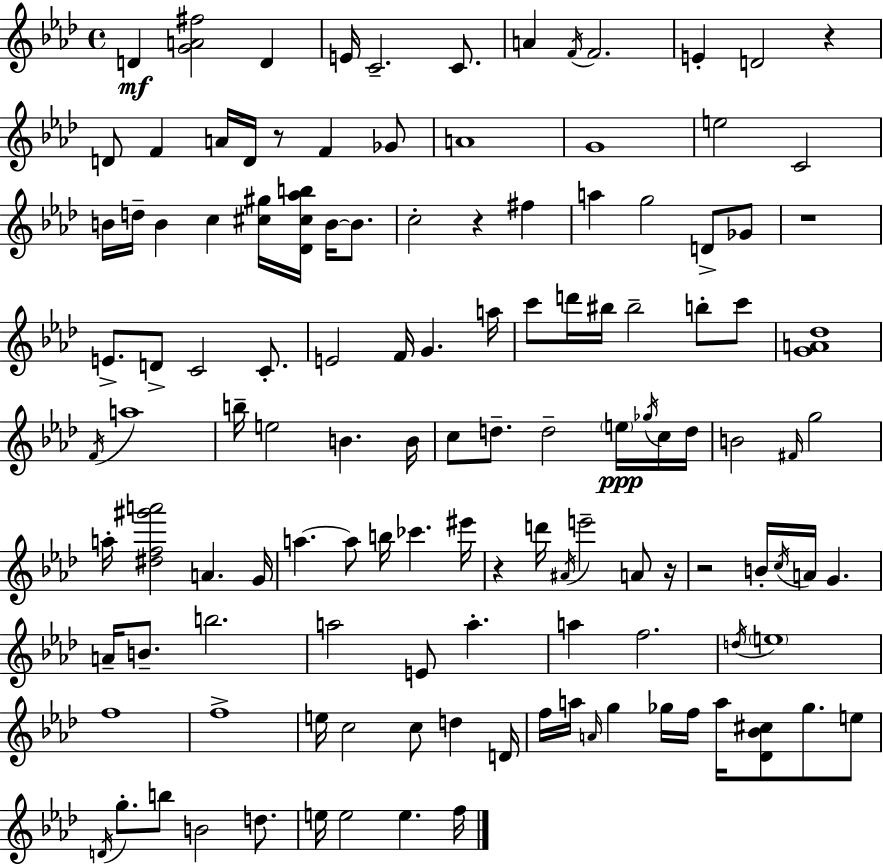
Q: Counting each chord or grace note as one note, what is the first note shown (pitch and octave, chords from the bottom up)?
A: D4